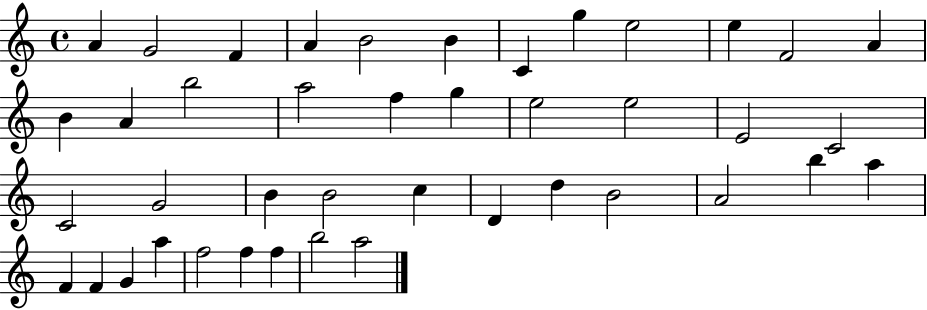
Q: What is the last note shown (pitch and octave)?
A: A5